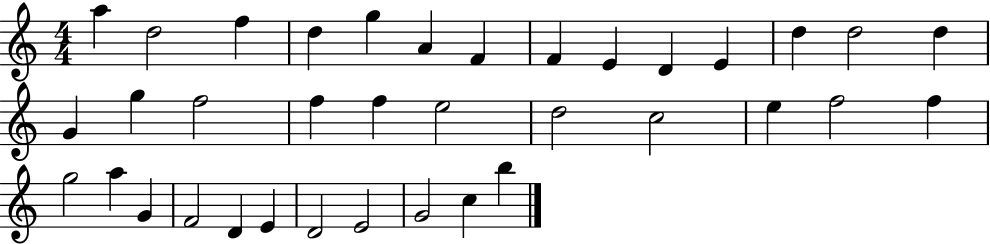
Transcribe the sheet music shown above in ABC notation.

X:1
T:
M:4/4
L:1/8
K:C
a2 d4 f2 | d2 g2 A2 F2 | F2 E2 D2 E2 | d2 d4 d2 |
G2 g2 f4 | f2 f2 e4 | d4 c4 | e2 f4 f2 |
g4 a2 G2 | F4 D2 E2 | D4 E4 | G4 c2 b2 |]